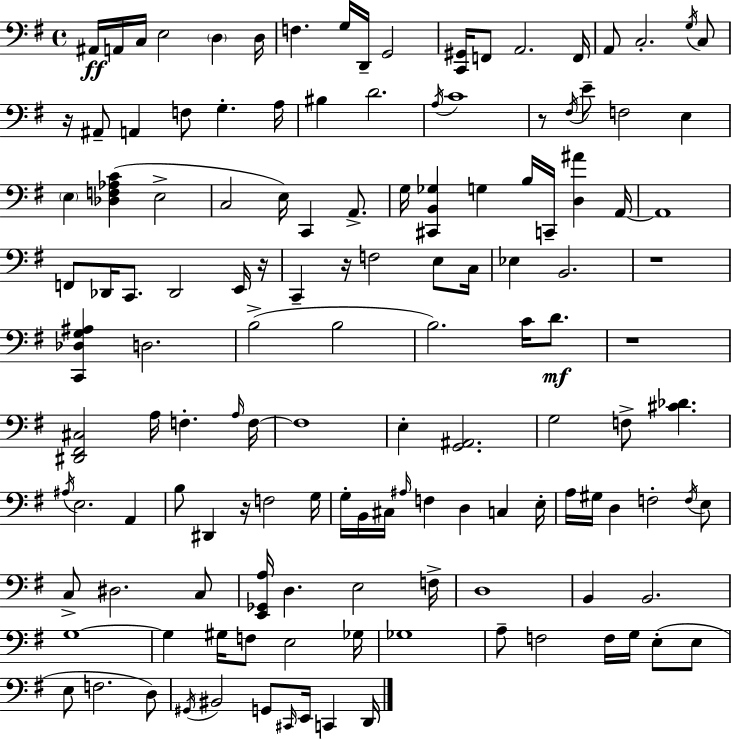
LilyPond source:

{
  \clef bass
  \time 4/4
  \defaultTimeSignature
  \key g \major
  ais,16\ff a,16 c16 e2 \parenthesize d4 d16 | f4. g16 d,16-- g,2 | <c, gis,>16 f,8 a,2. f,16 | a,8 c2.-. \acciaccatura { g16 } c8 | \break r16 ais,8-- a,4 f8 g4.-. a16 | bis4 d'2. | \acciaccatura { a16 } c'1 | r8 \acciaccatura { fis16 } e'8-- f2 e4 | \break \parenthesize e4 <des f aes c'>4( e2-> | c2 e16) c,4 a,8.-> | g16 <cis, b, ges>4 g4 b16 c,16-- <d ais'>4 a,16~ | a,1 | \break f,8 des,16 c,8. des,2 e,16 r16 | c,4-- r16 f2 e8 c16 | ees4 b,2. | r1 | \break <c, des g ais>4 d2. | b2->( b2 | b2.) c'16 d'8.\mf | r1 | \break <dis, fis, cis>2 a16 f4.-. \grace { a16 } f16~ | f1 | e4-. <g, ais,>2. | g2 f8-> <cis' des'>4. | \break \acciaccatura { ais16 } e2. a,4 | b8 dis,4 r16 f2 g16 | g16-. b,16 cis16 \grace { ais16 } f4 d4 c4 e16-. | a16 gis16 d4 f2-. \acciaccatura { f16 } e8 | \break c8-> dis2. c8 | <e, ges, a>16 d4. e2 f16-> | d1 | b,4 b,2. | \break g1~ | g4 gis16 f8 e2 ges16 | ges1 | a8-- f2 f16 g16 e8-.( e8 | \break e8 f2. d8) | \acciaccatura { gis,16 } bis,2 g,8 \grace { cis,16 } e,16 c,4 d,16 | \bar "|."
}